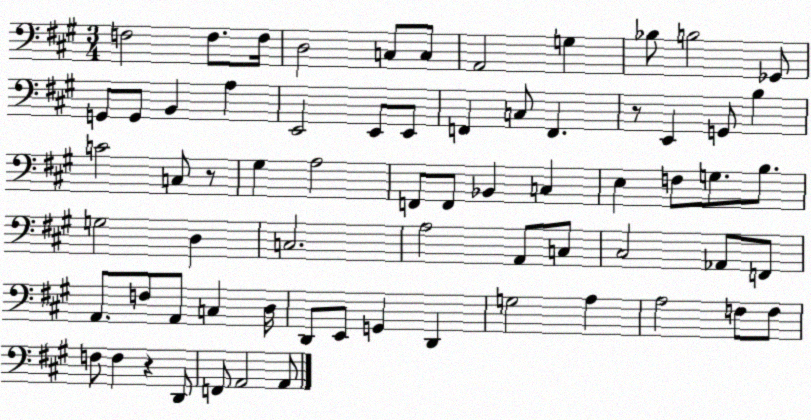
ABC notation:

X:1
T:
M:3/4
L:1/8
K:A clef=bass
=F,4 =F,3/2 =F,/2 | D,4 =C, =C, | A,,4 =G,2 | _B, =B,4 _G,, |
=G,, =G,, B,,2 A,2 | E,,4 E,, E,, | =F,,2 =C, =F,,3 | z E,,2 =G,, B,2 |
=C4 =C, z | G,2 A,4 | =F,, =F,, _B,,2 =C,2 | E,2 =F, =G,3/2 B,3/2 |
=G,4 D,2 | =C,6 | A,4 A,, =C, | C,4 _A,, =F,, |
A,,3/2 =F, A,, =C,2 D,/2 | D,, E,, =G,,2 D,,2 | =G,4 A,2 | A,4 =F, =F, |
=F, =F,2 z2 D,, | =F,, A,,4 A,, |]